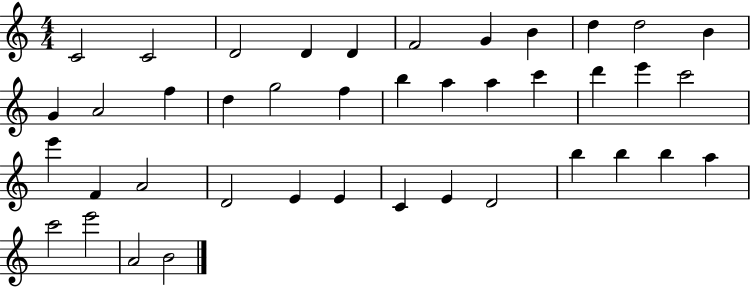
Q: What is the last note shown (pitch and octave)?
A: B4